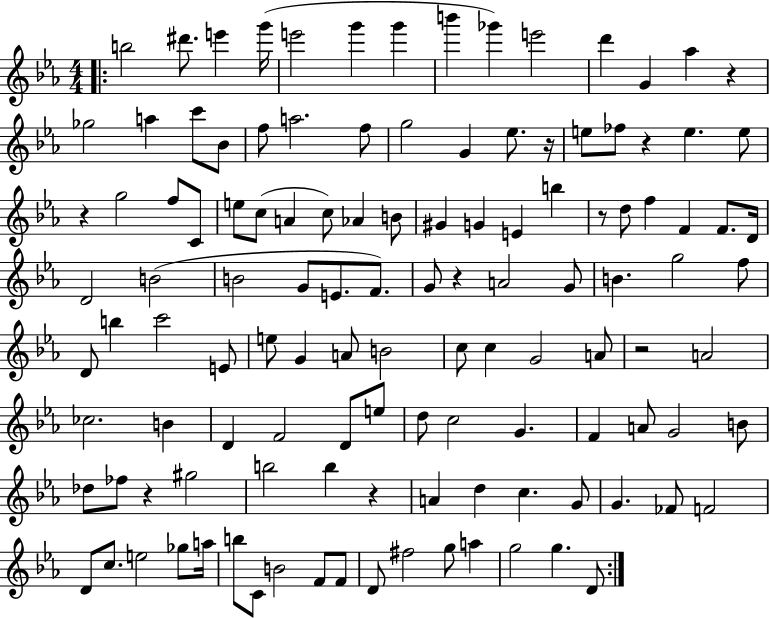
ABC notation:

X:1
T:
M:4/4
L:1/8
K:Eb
|: =b4 ^d'3/2 =e'2 (g'/2 | =e'4 g'2 g'2 | =b'2 _g'2) =e'4 | d'2 G2 a2 z2 |
_g4 =a2 c' B | f =a6 f | g4 G2 e3/2 z/2 | =e _f z2 =e3 =e |
z2 g4 f C | =e (c =A2 c) _A2 =B | ^G2 =G2 =E2 =b2 | z d f2 F2 F3/2 D/2 |
D4 (=B4 | =B4 G =E3/2 F3/2) | G z2 =A4 G | =B3 g4 f |
D =b2 c'4 =E | =e G2 =A =B4 | c c2 G4 =A | z4 =A4 |
_c6 =B2 | D2 F4 D =e | d c4 G3 | F2 =A G4 =B |
_d _f z2 ^g4 | =b4 =b2 z2 | =A2 d2 c3 G | G3 _F =F4 |
D c3/2 =e4 _g =a/2 | =b C =B4 F F | D ^f4 g =a2 | g4 g3 D :|